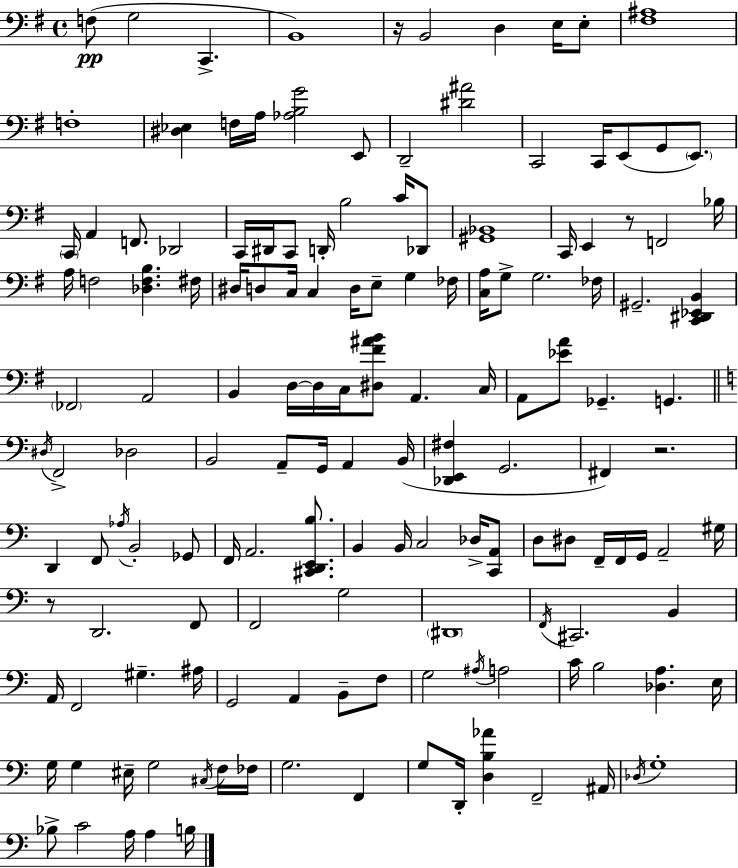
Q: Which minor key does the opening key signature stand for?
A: E minor